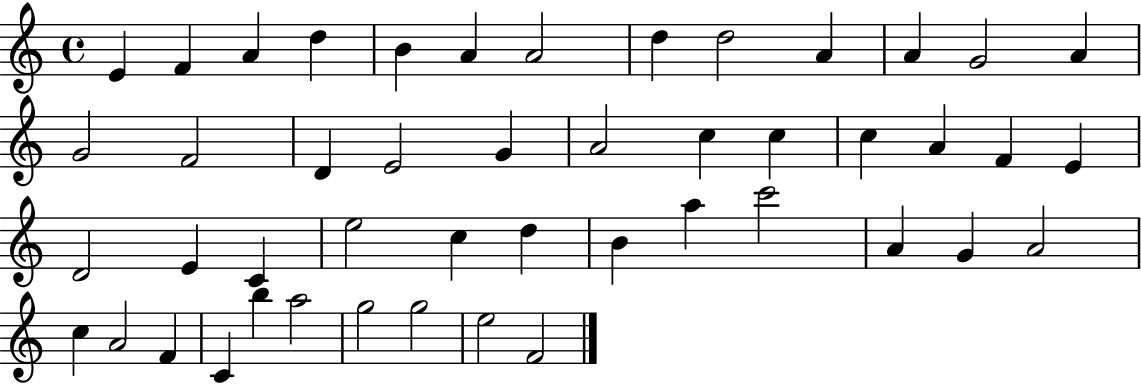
X:1
T:
M:C
L:1/8
K:C
E2 F2 A2 d2 | B2 A2 A4 | d2 d4 A2 | A2 G4 A2 |
G4 F4 | D2 E4 G2 | A4 c2 c2 | c2 A2 F2 E2 |
D4 E2 C2 | e4 c2 d2 | B2 a2 c'4 | A2 G2 A4 |
c2 A4 F2 | C2 b2 a4 | g4 g4 | e4 F4 |]